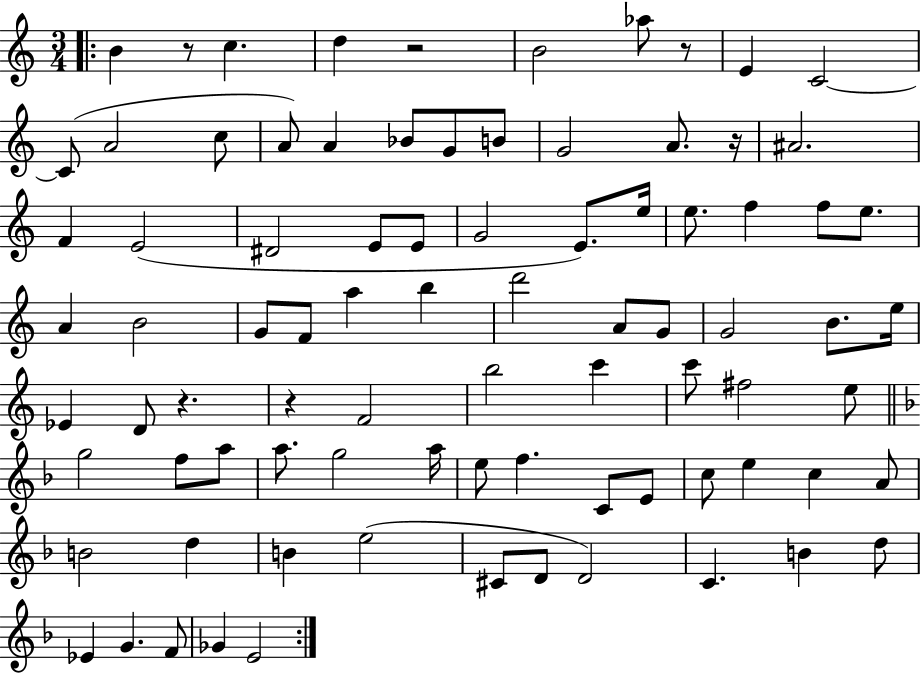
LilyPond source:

{
  \clef treble
  \numericTimeSignature
  \time 3/4
  \key c \major
  \repeat volta 2 { \bar ".|:" b'4 r8 c''4. | d''4 r2 | b'2 aes''8 r8 | e'4 c'2~ | \break c'8( a'2 c''8 | a'8) a'4 bes'8 g'8 b'8 | g'2 a'8. r16 | ais'2. | \break f'4 e'2( | dis'2 e'8 e'8 | g'2 e'8.) e''16 | e''8. f''4 f''8 e''8. | \break a'4 b'2 | g'8 f'8 a''4 b''4 | d'''2 a'8 g'8 | g'2 b'8. e''16 | \break ees'4 d'8 r4. | r4 f'2 | b''2 c'''4 | c'''8 fis''2 e''8 | \break \bar "||" \break \key f \major g''2 f''8 a''8 | a''8. g''2 a''16 | e''8 f''4. c'8 e'8 | c''8 e''4 c''4 a'8 | \break b'2 d''4 | b'4 e''2( | cis'8 d'8 d'2) | c'4. b'4 d''8 | \break ees'4 g'4. f'8 | ges'4 e'2 | }
}